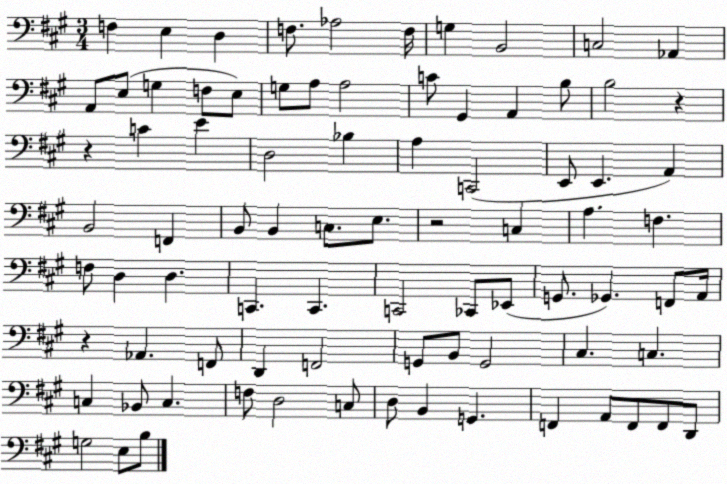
X:1
T:
M:3/4
L:1/8
K:A clef=bass
=F,2 E,2 D,2 | =F,3/2 _A,4 =F,/2 | =G,2 B,,4 | =C,4 _A,,2 |
A,, (E, =G,2 =F, E,) | =G, A, A,4 | =C G,,2 A,,2 B, | B,4 z2 |
z2 =C2 E2 | D,4 _B,2 | A,2 (=C,,4 | E,, E,,3 A,,2) |
B,,4 =F,,2 | B,, B,,2 =C,3/2 E,3/2 | z4 =C,2 | A,3 =F,3 |
=F, D,2 D,3 | =C,,3 =C,,3 | =C,,4 _C,, (_E,, | =G,,3/2 _G,,3) =F,, A,,/2 |
z2 _A,,3 =F,, | D,,2 =F,,4 | =G,, B,, =G,,4 | C,3 =C,3 |
=C,2 _B,, =C,3 | =F, D,4 =C, | D, B,,2 =G,,3 | =F,,2 A,, =F,, =F,, D,, |
=G,4 E, B, |]